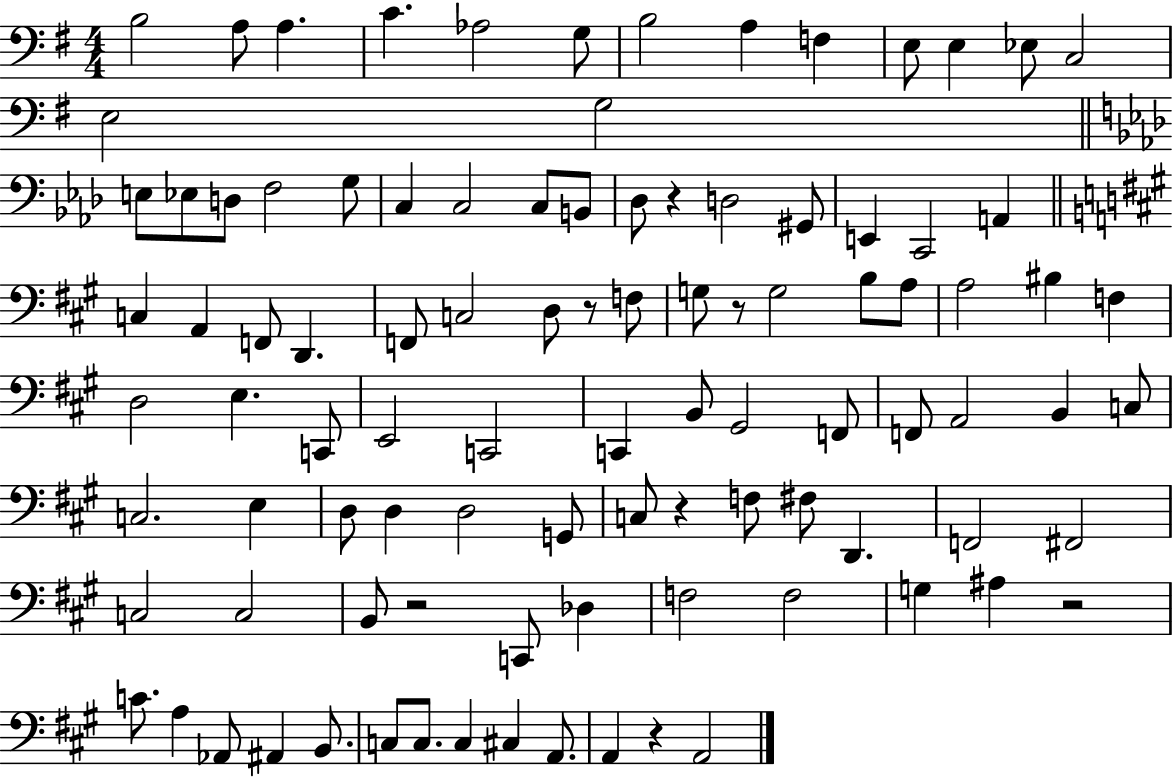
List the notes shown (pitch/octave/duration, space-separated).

B3/h A3/e A3/q. C4/q. Ab3/h G3/e B3/h A3/q F3/q E3/e E3/q Eb3/e C3/h E3/h G3/h E3/e Eb3/e D3/e F3/h G3/e C3/q C3/h C3/e B2/e Db3/e R/q D3/h G#2/e E2/q C2/h A2/q C3/q A2/q F2/e D2/q. F2/e C3/h D3/e R/e F3/e G3/e R/e G3/h B3/e A3/e A3/h B#3/q F3/q D3/h E3/q. C2/e E2/h C2/h C2/q B2/e G#2/h F2/e F2/e A2/h B2/q C3/e C3/h. E3/q D3/e D3/q D3/h G2/e C3/e R/q F3/e F#3/e D2/q. F2/h F#2/h C3/h C3/h B2/e R/h C2/e Db3/q F3/h F3/h G3/q A#3/q R/h C4/e. A3/q Ab2/e A#2/q B2/e. C3/e C3/e. C3/q C#3/q A2/e. A2/q R/q A2/h